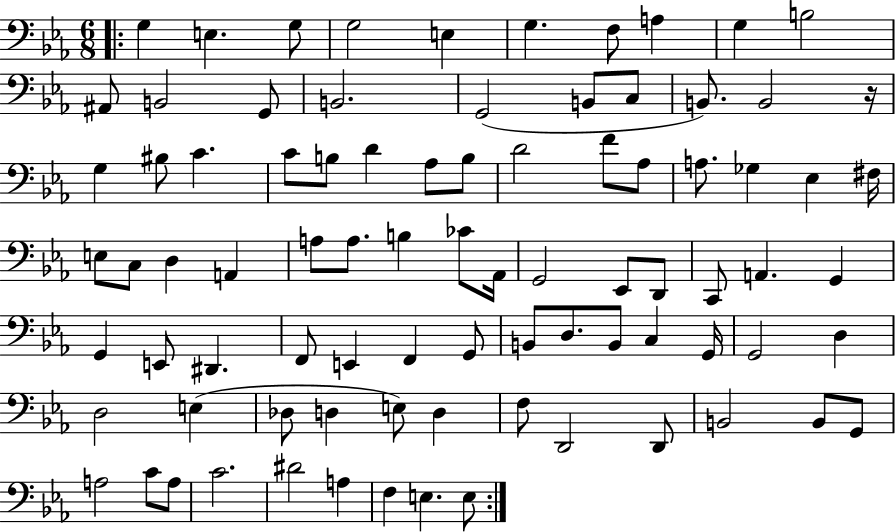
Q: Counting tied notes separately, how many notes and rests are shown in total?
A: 85